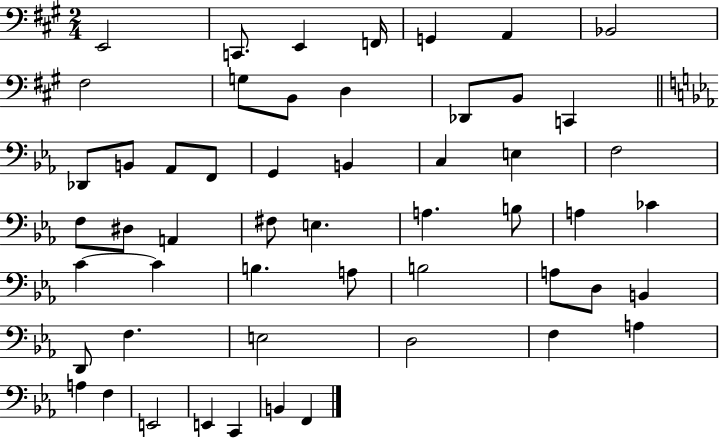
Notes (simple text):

E2/h C2/e. E2/q F2/s G2/q A2/q Bb2/h F#3/h G3/e B2/e D3/q Db2/e B2/e C2/q Db2/e B2/e Ab2/e F2/e G2/q B2/q C3/q E3/q F3/h F3/e D#3/e A2/q F#3/e E3/q. A3/q. B3/e A3/q Cb4/q C4/q C4/q B3/q. A3/e B3/h A3/e D3/e B2/q D2/e F3/q. E3/h D3/h F3/q A3/q A3/q F3/q E2/h E2/q C2/q B2/q F2/q